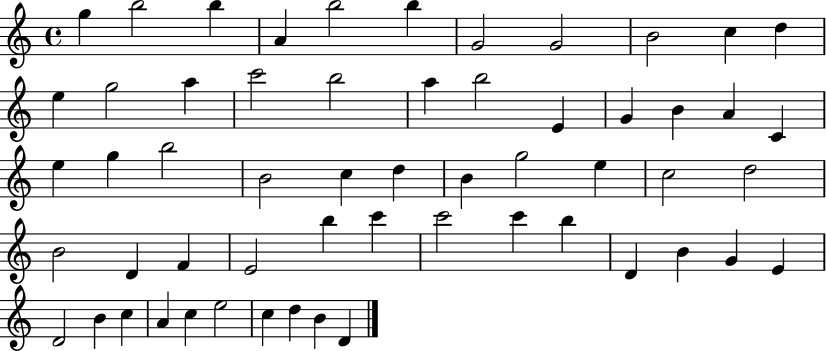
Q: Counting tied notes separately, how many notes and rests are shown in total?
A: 57